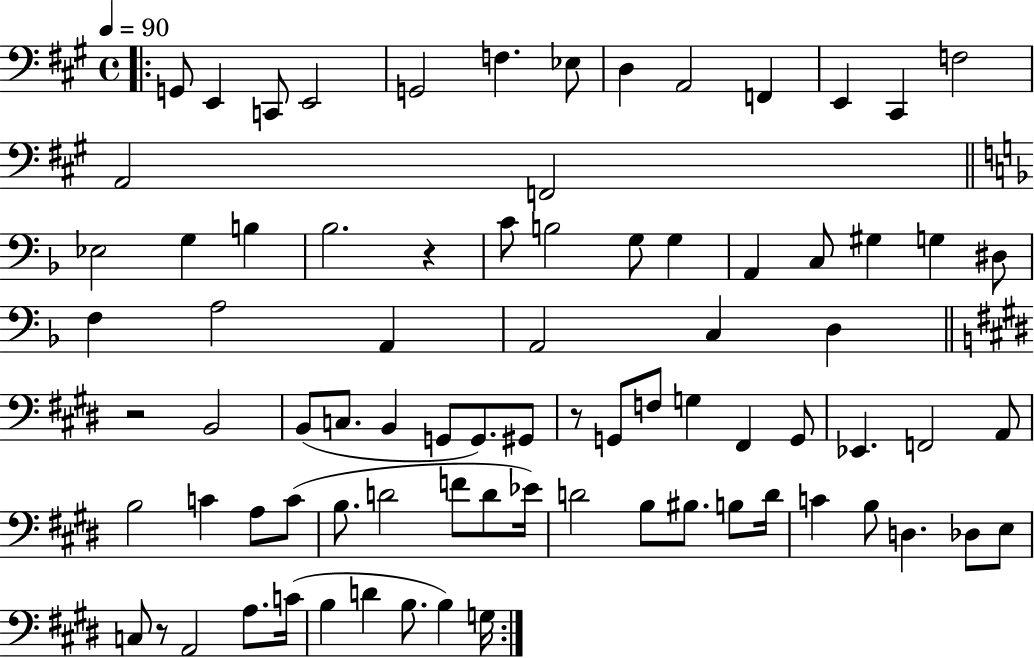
{
  \clef bass
  \time 4/4
  \defaultTimeSignature
  \key a \major
  \tempo 4 = 90
  \repeat volta 2 { \bar ".|:" g,8 e,4 c,8 e,2 | g,2 f4. ees8 | d4 a,2 f,4 | e,4 cis,4 f2 | \break a,2 f,2 | \bar "||" \break \key f \major ees2 g4 b4 | bes2. r4 | c'8 b2 g8 g4 | a,4 c8 gis4 g4 dis8 | \break f4 a2 a,4 | a,2 c4 d4 | \bar "||" \break \key e \major r2 b,2 | b,8( c8. b,4 g,8 g,8.) gis,8 | r8 g,8 f8 g4 fis,4 g,8 | ees,4. f,2 a,8 | \break b2 c'4 a8 c'8( | b8. d'2 f'8 d'8 ees'16) | d'2 b8 bis8. b8 d'16 | c'4 b8 d4. des8 e8 | \break c8 r8 a,2 a8. c'16( | b4 d'4 b8. b4) g16 | }
}